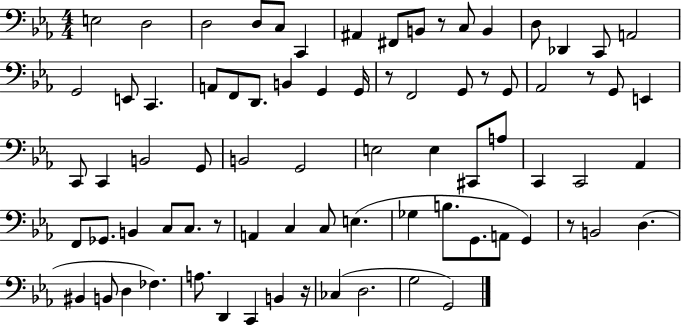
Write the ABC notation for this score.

X:1
T:
M:4/4
L:1/8
K:Eb clef=bass
=E,4 D,4 | D,4 D, C, C,,2 | ^A,,2 ^F,, =B,, z C, =B,,2 | D, _D,,2 C,, =A,,4 |
G,,4 =E,, C,,3 | =A,, F,, D,,3/2 =B,,2 G,,2 G,,/2 | z F,,4 G,, z G,, | A,,4 z G,, =E,,2 |
C,, C,,2 =B,,4 G,, | =B,,4 G,,4 | =E,4 =E,2 ^C,, =A, | C,,2 C,,4 A,,2 |
F,, _G,,3/2 =B,,2 C, C,3/2 z | =A,,2 C,2 C, (=E,3 | _G,2 =B,3/2 =G,,3/2 =A,, =G,,2) | z =B,,4 (D,3 |
^B,,2 =B,, D,2 _F,3) | =A,3/2 D,,2 C,,2 =B,,2 z/2 | (_C,2 D,6 | G,4 G,,4) |]